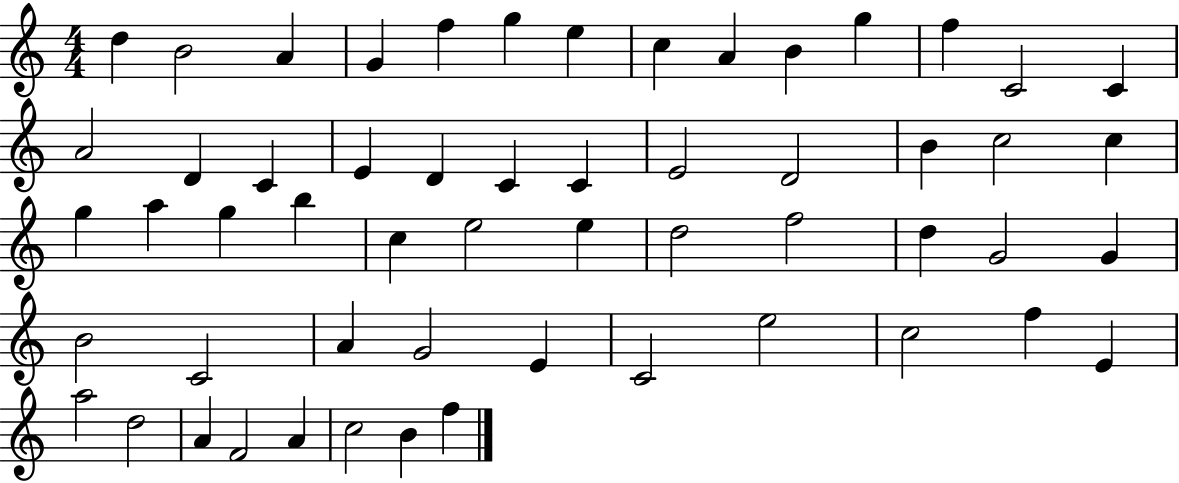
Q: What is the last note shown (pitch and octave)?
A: F5